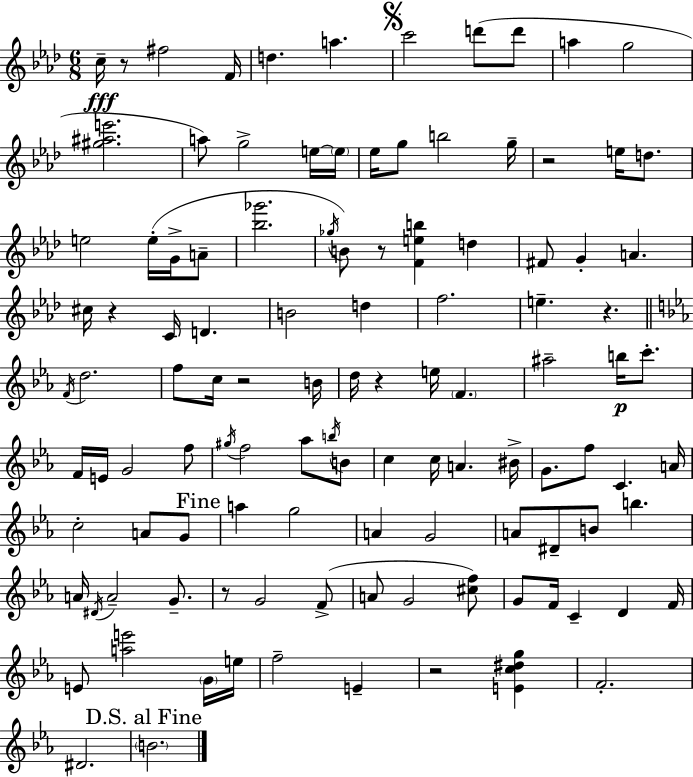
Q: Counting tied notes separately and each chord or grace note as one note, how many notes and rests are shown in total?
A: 112